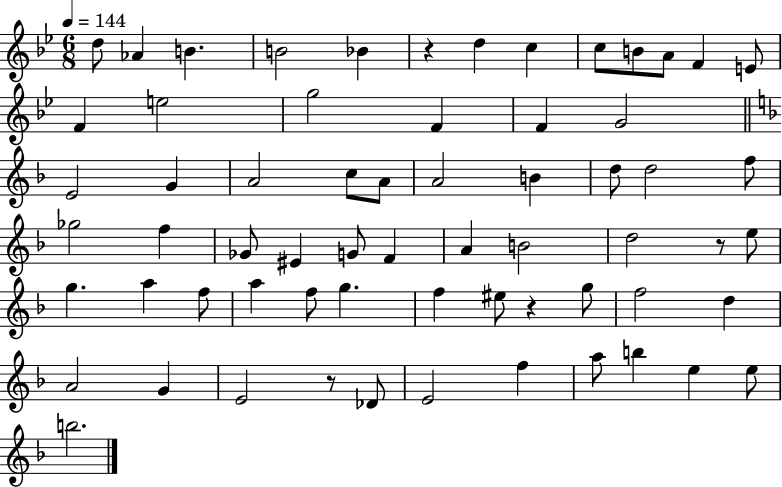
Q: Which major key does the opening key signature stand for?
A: Bb major